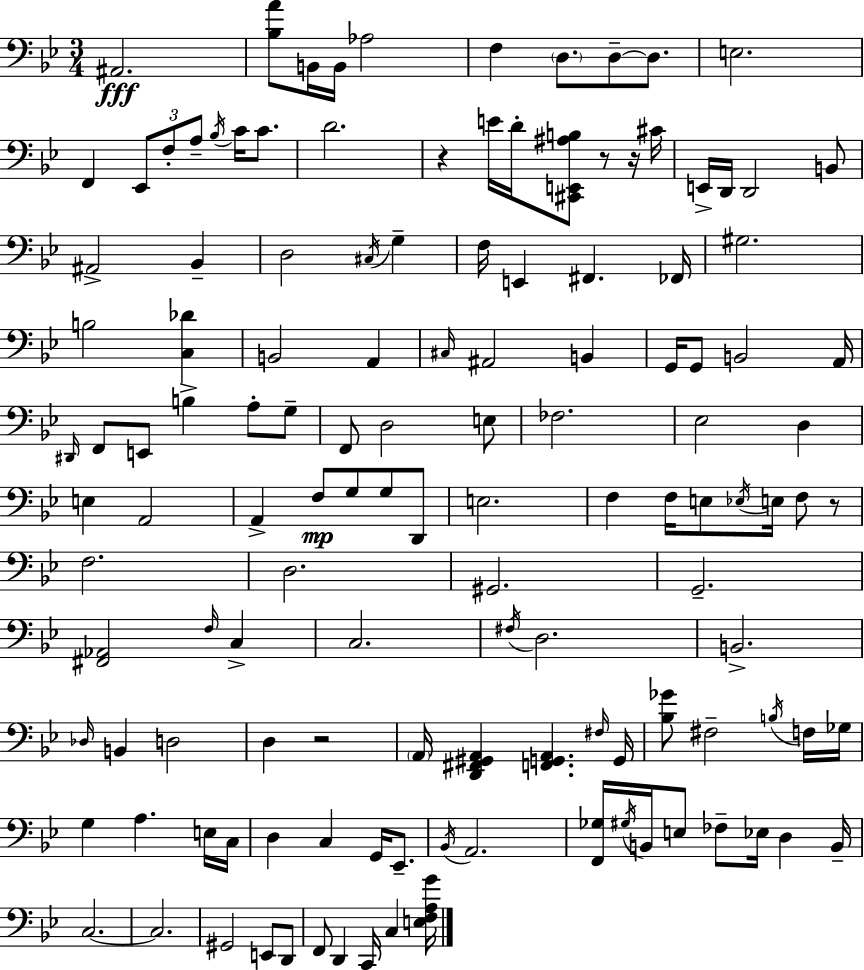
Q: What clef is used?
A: bass